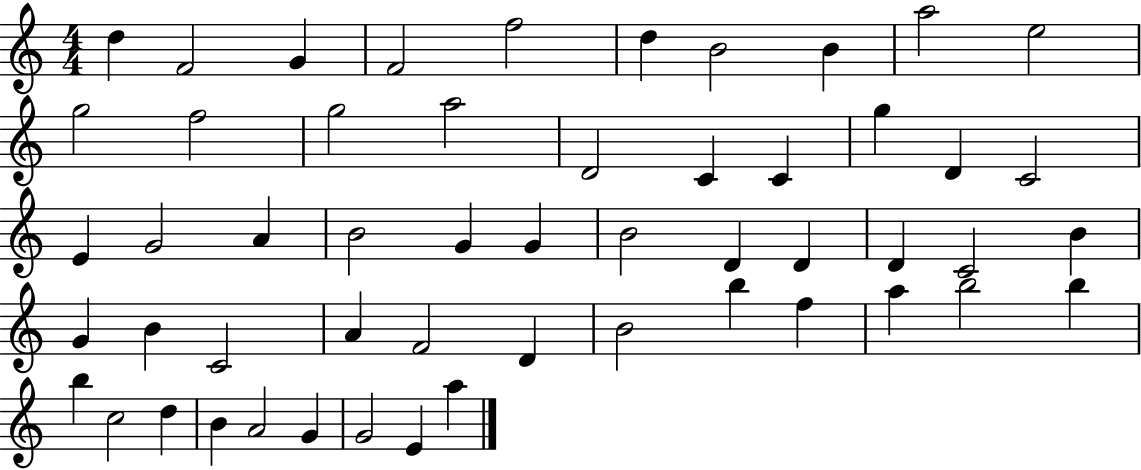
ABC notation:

X:1
T:
M:4/4
L:1/8
K:C
d2 F4 G2 | F4 f4 | d2 B4 B2 | a4 e4 |
g4 f4 | g4 a4 | D4 C2 C2 | g2 D2 C4 |
E2 G4 A2 | B4 G2 G2 | B4 D2 D2 | D2 C4 B2 |
G2 B2 C4 | A2 F4 D2 | B4 b2 f2 | a2 b4 b2 |
b2 c4 d2 | B2 A4 G2 | G4 E2 a2 |]